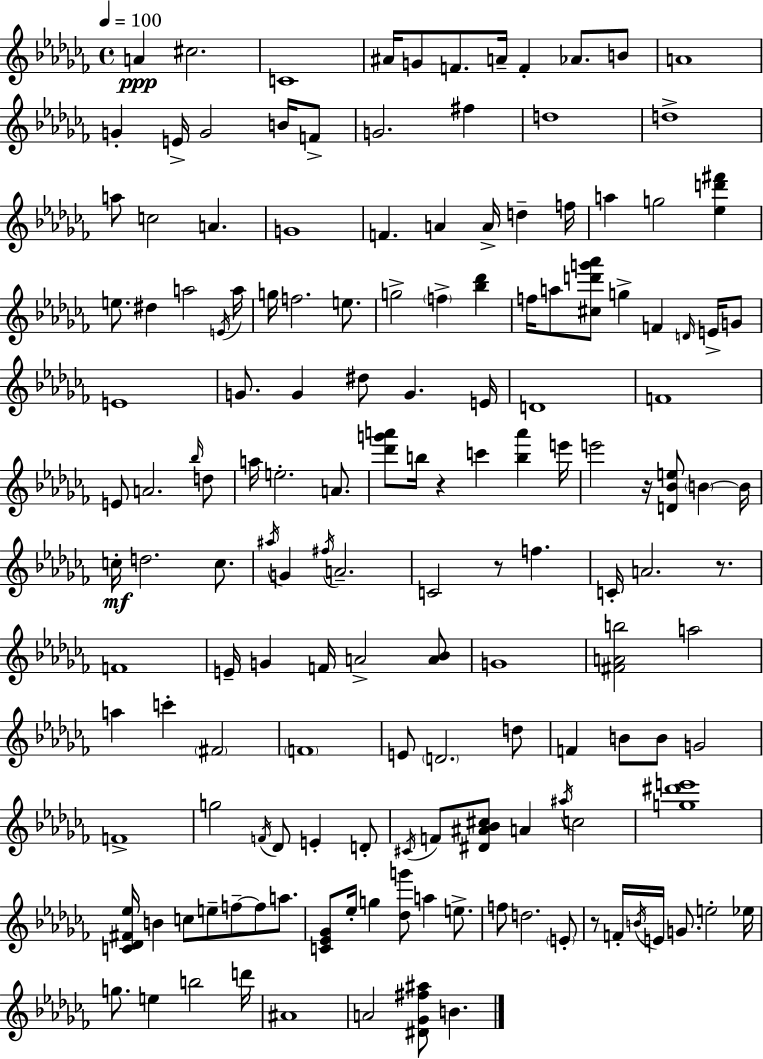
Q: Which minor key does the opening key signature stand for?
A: Ab minor